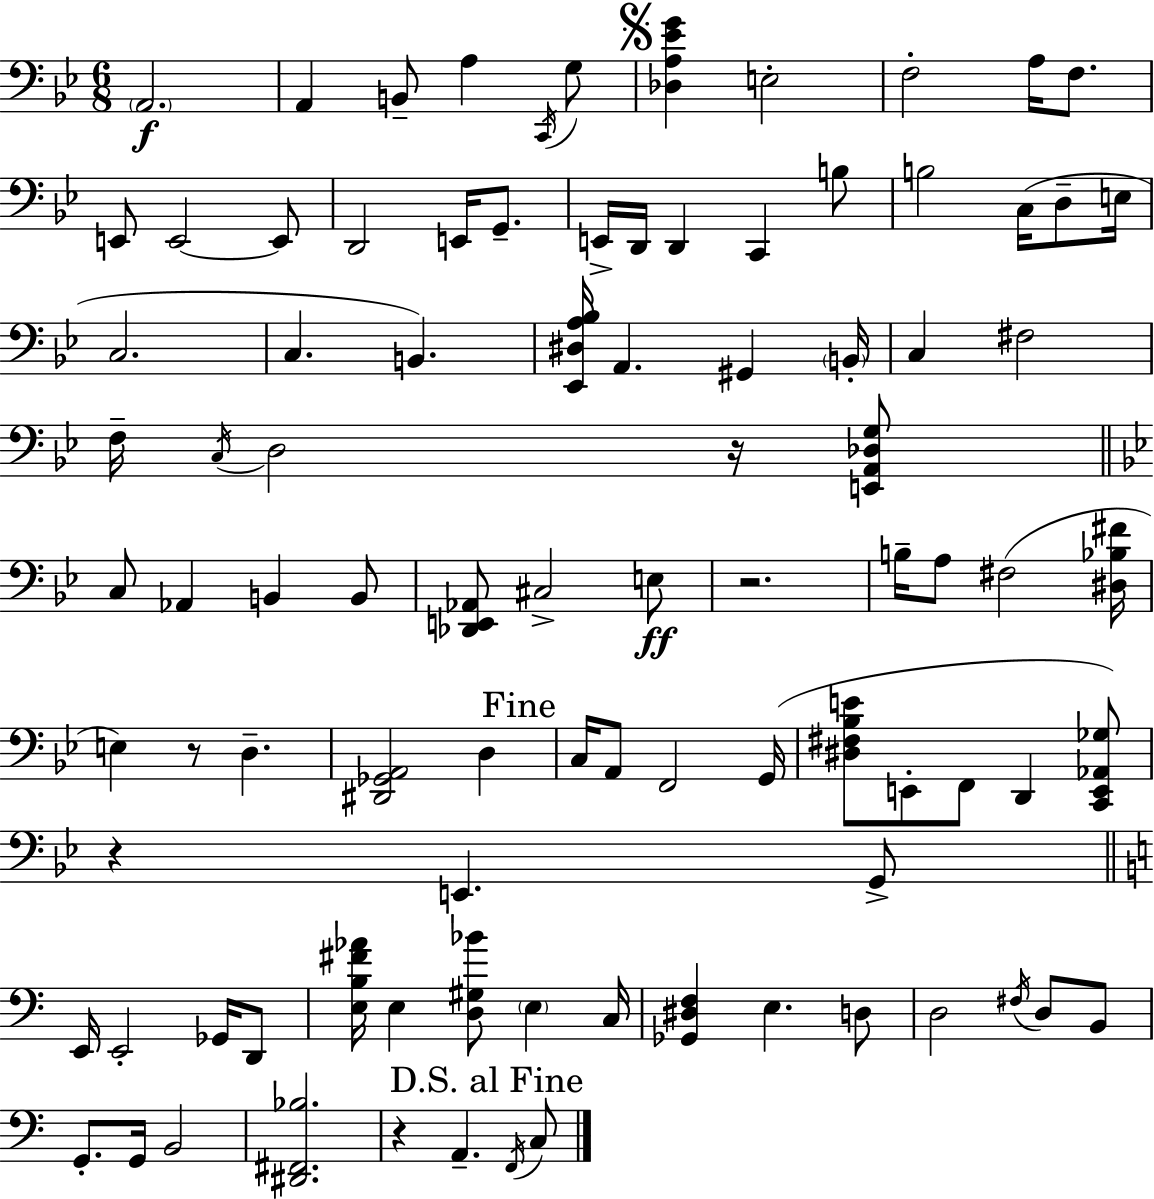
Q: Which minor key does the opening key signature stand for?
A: G minor